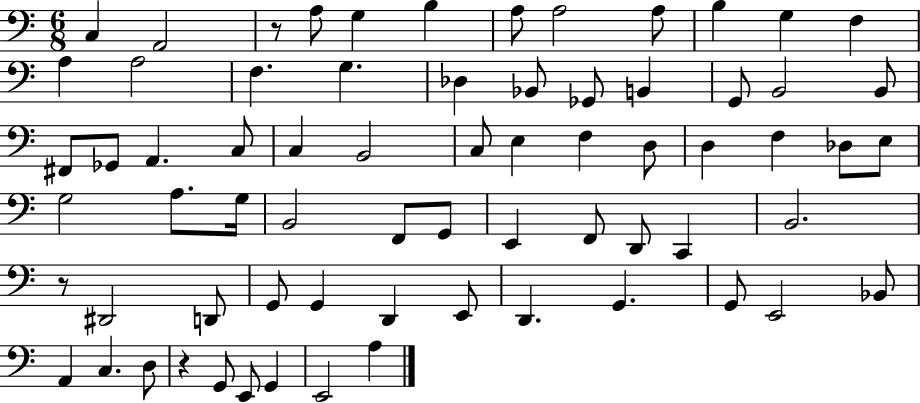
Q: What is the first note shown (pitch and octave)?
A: C3